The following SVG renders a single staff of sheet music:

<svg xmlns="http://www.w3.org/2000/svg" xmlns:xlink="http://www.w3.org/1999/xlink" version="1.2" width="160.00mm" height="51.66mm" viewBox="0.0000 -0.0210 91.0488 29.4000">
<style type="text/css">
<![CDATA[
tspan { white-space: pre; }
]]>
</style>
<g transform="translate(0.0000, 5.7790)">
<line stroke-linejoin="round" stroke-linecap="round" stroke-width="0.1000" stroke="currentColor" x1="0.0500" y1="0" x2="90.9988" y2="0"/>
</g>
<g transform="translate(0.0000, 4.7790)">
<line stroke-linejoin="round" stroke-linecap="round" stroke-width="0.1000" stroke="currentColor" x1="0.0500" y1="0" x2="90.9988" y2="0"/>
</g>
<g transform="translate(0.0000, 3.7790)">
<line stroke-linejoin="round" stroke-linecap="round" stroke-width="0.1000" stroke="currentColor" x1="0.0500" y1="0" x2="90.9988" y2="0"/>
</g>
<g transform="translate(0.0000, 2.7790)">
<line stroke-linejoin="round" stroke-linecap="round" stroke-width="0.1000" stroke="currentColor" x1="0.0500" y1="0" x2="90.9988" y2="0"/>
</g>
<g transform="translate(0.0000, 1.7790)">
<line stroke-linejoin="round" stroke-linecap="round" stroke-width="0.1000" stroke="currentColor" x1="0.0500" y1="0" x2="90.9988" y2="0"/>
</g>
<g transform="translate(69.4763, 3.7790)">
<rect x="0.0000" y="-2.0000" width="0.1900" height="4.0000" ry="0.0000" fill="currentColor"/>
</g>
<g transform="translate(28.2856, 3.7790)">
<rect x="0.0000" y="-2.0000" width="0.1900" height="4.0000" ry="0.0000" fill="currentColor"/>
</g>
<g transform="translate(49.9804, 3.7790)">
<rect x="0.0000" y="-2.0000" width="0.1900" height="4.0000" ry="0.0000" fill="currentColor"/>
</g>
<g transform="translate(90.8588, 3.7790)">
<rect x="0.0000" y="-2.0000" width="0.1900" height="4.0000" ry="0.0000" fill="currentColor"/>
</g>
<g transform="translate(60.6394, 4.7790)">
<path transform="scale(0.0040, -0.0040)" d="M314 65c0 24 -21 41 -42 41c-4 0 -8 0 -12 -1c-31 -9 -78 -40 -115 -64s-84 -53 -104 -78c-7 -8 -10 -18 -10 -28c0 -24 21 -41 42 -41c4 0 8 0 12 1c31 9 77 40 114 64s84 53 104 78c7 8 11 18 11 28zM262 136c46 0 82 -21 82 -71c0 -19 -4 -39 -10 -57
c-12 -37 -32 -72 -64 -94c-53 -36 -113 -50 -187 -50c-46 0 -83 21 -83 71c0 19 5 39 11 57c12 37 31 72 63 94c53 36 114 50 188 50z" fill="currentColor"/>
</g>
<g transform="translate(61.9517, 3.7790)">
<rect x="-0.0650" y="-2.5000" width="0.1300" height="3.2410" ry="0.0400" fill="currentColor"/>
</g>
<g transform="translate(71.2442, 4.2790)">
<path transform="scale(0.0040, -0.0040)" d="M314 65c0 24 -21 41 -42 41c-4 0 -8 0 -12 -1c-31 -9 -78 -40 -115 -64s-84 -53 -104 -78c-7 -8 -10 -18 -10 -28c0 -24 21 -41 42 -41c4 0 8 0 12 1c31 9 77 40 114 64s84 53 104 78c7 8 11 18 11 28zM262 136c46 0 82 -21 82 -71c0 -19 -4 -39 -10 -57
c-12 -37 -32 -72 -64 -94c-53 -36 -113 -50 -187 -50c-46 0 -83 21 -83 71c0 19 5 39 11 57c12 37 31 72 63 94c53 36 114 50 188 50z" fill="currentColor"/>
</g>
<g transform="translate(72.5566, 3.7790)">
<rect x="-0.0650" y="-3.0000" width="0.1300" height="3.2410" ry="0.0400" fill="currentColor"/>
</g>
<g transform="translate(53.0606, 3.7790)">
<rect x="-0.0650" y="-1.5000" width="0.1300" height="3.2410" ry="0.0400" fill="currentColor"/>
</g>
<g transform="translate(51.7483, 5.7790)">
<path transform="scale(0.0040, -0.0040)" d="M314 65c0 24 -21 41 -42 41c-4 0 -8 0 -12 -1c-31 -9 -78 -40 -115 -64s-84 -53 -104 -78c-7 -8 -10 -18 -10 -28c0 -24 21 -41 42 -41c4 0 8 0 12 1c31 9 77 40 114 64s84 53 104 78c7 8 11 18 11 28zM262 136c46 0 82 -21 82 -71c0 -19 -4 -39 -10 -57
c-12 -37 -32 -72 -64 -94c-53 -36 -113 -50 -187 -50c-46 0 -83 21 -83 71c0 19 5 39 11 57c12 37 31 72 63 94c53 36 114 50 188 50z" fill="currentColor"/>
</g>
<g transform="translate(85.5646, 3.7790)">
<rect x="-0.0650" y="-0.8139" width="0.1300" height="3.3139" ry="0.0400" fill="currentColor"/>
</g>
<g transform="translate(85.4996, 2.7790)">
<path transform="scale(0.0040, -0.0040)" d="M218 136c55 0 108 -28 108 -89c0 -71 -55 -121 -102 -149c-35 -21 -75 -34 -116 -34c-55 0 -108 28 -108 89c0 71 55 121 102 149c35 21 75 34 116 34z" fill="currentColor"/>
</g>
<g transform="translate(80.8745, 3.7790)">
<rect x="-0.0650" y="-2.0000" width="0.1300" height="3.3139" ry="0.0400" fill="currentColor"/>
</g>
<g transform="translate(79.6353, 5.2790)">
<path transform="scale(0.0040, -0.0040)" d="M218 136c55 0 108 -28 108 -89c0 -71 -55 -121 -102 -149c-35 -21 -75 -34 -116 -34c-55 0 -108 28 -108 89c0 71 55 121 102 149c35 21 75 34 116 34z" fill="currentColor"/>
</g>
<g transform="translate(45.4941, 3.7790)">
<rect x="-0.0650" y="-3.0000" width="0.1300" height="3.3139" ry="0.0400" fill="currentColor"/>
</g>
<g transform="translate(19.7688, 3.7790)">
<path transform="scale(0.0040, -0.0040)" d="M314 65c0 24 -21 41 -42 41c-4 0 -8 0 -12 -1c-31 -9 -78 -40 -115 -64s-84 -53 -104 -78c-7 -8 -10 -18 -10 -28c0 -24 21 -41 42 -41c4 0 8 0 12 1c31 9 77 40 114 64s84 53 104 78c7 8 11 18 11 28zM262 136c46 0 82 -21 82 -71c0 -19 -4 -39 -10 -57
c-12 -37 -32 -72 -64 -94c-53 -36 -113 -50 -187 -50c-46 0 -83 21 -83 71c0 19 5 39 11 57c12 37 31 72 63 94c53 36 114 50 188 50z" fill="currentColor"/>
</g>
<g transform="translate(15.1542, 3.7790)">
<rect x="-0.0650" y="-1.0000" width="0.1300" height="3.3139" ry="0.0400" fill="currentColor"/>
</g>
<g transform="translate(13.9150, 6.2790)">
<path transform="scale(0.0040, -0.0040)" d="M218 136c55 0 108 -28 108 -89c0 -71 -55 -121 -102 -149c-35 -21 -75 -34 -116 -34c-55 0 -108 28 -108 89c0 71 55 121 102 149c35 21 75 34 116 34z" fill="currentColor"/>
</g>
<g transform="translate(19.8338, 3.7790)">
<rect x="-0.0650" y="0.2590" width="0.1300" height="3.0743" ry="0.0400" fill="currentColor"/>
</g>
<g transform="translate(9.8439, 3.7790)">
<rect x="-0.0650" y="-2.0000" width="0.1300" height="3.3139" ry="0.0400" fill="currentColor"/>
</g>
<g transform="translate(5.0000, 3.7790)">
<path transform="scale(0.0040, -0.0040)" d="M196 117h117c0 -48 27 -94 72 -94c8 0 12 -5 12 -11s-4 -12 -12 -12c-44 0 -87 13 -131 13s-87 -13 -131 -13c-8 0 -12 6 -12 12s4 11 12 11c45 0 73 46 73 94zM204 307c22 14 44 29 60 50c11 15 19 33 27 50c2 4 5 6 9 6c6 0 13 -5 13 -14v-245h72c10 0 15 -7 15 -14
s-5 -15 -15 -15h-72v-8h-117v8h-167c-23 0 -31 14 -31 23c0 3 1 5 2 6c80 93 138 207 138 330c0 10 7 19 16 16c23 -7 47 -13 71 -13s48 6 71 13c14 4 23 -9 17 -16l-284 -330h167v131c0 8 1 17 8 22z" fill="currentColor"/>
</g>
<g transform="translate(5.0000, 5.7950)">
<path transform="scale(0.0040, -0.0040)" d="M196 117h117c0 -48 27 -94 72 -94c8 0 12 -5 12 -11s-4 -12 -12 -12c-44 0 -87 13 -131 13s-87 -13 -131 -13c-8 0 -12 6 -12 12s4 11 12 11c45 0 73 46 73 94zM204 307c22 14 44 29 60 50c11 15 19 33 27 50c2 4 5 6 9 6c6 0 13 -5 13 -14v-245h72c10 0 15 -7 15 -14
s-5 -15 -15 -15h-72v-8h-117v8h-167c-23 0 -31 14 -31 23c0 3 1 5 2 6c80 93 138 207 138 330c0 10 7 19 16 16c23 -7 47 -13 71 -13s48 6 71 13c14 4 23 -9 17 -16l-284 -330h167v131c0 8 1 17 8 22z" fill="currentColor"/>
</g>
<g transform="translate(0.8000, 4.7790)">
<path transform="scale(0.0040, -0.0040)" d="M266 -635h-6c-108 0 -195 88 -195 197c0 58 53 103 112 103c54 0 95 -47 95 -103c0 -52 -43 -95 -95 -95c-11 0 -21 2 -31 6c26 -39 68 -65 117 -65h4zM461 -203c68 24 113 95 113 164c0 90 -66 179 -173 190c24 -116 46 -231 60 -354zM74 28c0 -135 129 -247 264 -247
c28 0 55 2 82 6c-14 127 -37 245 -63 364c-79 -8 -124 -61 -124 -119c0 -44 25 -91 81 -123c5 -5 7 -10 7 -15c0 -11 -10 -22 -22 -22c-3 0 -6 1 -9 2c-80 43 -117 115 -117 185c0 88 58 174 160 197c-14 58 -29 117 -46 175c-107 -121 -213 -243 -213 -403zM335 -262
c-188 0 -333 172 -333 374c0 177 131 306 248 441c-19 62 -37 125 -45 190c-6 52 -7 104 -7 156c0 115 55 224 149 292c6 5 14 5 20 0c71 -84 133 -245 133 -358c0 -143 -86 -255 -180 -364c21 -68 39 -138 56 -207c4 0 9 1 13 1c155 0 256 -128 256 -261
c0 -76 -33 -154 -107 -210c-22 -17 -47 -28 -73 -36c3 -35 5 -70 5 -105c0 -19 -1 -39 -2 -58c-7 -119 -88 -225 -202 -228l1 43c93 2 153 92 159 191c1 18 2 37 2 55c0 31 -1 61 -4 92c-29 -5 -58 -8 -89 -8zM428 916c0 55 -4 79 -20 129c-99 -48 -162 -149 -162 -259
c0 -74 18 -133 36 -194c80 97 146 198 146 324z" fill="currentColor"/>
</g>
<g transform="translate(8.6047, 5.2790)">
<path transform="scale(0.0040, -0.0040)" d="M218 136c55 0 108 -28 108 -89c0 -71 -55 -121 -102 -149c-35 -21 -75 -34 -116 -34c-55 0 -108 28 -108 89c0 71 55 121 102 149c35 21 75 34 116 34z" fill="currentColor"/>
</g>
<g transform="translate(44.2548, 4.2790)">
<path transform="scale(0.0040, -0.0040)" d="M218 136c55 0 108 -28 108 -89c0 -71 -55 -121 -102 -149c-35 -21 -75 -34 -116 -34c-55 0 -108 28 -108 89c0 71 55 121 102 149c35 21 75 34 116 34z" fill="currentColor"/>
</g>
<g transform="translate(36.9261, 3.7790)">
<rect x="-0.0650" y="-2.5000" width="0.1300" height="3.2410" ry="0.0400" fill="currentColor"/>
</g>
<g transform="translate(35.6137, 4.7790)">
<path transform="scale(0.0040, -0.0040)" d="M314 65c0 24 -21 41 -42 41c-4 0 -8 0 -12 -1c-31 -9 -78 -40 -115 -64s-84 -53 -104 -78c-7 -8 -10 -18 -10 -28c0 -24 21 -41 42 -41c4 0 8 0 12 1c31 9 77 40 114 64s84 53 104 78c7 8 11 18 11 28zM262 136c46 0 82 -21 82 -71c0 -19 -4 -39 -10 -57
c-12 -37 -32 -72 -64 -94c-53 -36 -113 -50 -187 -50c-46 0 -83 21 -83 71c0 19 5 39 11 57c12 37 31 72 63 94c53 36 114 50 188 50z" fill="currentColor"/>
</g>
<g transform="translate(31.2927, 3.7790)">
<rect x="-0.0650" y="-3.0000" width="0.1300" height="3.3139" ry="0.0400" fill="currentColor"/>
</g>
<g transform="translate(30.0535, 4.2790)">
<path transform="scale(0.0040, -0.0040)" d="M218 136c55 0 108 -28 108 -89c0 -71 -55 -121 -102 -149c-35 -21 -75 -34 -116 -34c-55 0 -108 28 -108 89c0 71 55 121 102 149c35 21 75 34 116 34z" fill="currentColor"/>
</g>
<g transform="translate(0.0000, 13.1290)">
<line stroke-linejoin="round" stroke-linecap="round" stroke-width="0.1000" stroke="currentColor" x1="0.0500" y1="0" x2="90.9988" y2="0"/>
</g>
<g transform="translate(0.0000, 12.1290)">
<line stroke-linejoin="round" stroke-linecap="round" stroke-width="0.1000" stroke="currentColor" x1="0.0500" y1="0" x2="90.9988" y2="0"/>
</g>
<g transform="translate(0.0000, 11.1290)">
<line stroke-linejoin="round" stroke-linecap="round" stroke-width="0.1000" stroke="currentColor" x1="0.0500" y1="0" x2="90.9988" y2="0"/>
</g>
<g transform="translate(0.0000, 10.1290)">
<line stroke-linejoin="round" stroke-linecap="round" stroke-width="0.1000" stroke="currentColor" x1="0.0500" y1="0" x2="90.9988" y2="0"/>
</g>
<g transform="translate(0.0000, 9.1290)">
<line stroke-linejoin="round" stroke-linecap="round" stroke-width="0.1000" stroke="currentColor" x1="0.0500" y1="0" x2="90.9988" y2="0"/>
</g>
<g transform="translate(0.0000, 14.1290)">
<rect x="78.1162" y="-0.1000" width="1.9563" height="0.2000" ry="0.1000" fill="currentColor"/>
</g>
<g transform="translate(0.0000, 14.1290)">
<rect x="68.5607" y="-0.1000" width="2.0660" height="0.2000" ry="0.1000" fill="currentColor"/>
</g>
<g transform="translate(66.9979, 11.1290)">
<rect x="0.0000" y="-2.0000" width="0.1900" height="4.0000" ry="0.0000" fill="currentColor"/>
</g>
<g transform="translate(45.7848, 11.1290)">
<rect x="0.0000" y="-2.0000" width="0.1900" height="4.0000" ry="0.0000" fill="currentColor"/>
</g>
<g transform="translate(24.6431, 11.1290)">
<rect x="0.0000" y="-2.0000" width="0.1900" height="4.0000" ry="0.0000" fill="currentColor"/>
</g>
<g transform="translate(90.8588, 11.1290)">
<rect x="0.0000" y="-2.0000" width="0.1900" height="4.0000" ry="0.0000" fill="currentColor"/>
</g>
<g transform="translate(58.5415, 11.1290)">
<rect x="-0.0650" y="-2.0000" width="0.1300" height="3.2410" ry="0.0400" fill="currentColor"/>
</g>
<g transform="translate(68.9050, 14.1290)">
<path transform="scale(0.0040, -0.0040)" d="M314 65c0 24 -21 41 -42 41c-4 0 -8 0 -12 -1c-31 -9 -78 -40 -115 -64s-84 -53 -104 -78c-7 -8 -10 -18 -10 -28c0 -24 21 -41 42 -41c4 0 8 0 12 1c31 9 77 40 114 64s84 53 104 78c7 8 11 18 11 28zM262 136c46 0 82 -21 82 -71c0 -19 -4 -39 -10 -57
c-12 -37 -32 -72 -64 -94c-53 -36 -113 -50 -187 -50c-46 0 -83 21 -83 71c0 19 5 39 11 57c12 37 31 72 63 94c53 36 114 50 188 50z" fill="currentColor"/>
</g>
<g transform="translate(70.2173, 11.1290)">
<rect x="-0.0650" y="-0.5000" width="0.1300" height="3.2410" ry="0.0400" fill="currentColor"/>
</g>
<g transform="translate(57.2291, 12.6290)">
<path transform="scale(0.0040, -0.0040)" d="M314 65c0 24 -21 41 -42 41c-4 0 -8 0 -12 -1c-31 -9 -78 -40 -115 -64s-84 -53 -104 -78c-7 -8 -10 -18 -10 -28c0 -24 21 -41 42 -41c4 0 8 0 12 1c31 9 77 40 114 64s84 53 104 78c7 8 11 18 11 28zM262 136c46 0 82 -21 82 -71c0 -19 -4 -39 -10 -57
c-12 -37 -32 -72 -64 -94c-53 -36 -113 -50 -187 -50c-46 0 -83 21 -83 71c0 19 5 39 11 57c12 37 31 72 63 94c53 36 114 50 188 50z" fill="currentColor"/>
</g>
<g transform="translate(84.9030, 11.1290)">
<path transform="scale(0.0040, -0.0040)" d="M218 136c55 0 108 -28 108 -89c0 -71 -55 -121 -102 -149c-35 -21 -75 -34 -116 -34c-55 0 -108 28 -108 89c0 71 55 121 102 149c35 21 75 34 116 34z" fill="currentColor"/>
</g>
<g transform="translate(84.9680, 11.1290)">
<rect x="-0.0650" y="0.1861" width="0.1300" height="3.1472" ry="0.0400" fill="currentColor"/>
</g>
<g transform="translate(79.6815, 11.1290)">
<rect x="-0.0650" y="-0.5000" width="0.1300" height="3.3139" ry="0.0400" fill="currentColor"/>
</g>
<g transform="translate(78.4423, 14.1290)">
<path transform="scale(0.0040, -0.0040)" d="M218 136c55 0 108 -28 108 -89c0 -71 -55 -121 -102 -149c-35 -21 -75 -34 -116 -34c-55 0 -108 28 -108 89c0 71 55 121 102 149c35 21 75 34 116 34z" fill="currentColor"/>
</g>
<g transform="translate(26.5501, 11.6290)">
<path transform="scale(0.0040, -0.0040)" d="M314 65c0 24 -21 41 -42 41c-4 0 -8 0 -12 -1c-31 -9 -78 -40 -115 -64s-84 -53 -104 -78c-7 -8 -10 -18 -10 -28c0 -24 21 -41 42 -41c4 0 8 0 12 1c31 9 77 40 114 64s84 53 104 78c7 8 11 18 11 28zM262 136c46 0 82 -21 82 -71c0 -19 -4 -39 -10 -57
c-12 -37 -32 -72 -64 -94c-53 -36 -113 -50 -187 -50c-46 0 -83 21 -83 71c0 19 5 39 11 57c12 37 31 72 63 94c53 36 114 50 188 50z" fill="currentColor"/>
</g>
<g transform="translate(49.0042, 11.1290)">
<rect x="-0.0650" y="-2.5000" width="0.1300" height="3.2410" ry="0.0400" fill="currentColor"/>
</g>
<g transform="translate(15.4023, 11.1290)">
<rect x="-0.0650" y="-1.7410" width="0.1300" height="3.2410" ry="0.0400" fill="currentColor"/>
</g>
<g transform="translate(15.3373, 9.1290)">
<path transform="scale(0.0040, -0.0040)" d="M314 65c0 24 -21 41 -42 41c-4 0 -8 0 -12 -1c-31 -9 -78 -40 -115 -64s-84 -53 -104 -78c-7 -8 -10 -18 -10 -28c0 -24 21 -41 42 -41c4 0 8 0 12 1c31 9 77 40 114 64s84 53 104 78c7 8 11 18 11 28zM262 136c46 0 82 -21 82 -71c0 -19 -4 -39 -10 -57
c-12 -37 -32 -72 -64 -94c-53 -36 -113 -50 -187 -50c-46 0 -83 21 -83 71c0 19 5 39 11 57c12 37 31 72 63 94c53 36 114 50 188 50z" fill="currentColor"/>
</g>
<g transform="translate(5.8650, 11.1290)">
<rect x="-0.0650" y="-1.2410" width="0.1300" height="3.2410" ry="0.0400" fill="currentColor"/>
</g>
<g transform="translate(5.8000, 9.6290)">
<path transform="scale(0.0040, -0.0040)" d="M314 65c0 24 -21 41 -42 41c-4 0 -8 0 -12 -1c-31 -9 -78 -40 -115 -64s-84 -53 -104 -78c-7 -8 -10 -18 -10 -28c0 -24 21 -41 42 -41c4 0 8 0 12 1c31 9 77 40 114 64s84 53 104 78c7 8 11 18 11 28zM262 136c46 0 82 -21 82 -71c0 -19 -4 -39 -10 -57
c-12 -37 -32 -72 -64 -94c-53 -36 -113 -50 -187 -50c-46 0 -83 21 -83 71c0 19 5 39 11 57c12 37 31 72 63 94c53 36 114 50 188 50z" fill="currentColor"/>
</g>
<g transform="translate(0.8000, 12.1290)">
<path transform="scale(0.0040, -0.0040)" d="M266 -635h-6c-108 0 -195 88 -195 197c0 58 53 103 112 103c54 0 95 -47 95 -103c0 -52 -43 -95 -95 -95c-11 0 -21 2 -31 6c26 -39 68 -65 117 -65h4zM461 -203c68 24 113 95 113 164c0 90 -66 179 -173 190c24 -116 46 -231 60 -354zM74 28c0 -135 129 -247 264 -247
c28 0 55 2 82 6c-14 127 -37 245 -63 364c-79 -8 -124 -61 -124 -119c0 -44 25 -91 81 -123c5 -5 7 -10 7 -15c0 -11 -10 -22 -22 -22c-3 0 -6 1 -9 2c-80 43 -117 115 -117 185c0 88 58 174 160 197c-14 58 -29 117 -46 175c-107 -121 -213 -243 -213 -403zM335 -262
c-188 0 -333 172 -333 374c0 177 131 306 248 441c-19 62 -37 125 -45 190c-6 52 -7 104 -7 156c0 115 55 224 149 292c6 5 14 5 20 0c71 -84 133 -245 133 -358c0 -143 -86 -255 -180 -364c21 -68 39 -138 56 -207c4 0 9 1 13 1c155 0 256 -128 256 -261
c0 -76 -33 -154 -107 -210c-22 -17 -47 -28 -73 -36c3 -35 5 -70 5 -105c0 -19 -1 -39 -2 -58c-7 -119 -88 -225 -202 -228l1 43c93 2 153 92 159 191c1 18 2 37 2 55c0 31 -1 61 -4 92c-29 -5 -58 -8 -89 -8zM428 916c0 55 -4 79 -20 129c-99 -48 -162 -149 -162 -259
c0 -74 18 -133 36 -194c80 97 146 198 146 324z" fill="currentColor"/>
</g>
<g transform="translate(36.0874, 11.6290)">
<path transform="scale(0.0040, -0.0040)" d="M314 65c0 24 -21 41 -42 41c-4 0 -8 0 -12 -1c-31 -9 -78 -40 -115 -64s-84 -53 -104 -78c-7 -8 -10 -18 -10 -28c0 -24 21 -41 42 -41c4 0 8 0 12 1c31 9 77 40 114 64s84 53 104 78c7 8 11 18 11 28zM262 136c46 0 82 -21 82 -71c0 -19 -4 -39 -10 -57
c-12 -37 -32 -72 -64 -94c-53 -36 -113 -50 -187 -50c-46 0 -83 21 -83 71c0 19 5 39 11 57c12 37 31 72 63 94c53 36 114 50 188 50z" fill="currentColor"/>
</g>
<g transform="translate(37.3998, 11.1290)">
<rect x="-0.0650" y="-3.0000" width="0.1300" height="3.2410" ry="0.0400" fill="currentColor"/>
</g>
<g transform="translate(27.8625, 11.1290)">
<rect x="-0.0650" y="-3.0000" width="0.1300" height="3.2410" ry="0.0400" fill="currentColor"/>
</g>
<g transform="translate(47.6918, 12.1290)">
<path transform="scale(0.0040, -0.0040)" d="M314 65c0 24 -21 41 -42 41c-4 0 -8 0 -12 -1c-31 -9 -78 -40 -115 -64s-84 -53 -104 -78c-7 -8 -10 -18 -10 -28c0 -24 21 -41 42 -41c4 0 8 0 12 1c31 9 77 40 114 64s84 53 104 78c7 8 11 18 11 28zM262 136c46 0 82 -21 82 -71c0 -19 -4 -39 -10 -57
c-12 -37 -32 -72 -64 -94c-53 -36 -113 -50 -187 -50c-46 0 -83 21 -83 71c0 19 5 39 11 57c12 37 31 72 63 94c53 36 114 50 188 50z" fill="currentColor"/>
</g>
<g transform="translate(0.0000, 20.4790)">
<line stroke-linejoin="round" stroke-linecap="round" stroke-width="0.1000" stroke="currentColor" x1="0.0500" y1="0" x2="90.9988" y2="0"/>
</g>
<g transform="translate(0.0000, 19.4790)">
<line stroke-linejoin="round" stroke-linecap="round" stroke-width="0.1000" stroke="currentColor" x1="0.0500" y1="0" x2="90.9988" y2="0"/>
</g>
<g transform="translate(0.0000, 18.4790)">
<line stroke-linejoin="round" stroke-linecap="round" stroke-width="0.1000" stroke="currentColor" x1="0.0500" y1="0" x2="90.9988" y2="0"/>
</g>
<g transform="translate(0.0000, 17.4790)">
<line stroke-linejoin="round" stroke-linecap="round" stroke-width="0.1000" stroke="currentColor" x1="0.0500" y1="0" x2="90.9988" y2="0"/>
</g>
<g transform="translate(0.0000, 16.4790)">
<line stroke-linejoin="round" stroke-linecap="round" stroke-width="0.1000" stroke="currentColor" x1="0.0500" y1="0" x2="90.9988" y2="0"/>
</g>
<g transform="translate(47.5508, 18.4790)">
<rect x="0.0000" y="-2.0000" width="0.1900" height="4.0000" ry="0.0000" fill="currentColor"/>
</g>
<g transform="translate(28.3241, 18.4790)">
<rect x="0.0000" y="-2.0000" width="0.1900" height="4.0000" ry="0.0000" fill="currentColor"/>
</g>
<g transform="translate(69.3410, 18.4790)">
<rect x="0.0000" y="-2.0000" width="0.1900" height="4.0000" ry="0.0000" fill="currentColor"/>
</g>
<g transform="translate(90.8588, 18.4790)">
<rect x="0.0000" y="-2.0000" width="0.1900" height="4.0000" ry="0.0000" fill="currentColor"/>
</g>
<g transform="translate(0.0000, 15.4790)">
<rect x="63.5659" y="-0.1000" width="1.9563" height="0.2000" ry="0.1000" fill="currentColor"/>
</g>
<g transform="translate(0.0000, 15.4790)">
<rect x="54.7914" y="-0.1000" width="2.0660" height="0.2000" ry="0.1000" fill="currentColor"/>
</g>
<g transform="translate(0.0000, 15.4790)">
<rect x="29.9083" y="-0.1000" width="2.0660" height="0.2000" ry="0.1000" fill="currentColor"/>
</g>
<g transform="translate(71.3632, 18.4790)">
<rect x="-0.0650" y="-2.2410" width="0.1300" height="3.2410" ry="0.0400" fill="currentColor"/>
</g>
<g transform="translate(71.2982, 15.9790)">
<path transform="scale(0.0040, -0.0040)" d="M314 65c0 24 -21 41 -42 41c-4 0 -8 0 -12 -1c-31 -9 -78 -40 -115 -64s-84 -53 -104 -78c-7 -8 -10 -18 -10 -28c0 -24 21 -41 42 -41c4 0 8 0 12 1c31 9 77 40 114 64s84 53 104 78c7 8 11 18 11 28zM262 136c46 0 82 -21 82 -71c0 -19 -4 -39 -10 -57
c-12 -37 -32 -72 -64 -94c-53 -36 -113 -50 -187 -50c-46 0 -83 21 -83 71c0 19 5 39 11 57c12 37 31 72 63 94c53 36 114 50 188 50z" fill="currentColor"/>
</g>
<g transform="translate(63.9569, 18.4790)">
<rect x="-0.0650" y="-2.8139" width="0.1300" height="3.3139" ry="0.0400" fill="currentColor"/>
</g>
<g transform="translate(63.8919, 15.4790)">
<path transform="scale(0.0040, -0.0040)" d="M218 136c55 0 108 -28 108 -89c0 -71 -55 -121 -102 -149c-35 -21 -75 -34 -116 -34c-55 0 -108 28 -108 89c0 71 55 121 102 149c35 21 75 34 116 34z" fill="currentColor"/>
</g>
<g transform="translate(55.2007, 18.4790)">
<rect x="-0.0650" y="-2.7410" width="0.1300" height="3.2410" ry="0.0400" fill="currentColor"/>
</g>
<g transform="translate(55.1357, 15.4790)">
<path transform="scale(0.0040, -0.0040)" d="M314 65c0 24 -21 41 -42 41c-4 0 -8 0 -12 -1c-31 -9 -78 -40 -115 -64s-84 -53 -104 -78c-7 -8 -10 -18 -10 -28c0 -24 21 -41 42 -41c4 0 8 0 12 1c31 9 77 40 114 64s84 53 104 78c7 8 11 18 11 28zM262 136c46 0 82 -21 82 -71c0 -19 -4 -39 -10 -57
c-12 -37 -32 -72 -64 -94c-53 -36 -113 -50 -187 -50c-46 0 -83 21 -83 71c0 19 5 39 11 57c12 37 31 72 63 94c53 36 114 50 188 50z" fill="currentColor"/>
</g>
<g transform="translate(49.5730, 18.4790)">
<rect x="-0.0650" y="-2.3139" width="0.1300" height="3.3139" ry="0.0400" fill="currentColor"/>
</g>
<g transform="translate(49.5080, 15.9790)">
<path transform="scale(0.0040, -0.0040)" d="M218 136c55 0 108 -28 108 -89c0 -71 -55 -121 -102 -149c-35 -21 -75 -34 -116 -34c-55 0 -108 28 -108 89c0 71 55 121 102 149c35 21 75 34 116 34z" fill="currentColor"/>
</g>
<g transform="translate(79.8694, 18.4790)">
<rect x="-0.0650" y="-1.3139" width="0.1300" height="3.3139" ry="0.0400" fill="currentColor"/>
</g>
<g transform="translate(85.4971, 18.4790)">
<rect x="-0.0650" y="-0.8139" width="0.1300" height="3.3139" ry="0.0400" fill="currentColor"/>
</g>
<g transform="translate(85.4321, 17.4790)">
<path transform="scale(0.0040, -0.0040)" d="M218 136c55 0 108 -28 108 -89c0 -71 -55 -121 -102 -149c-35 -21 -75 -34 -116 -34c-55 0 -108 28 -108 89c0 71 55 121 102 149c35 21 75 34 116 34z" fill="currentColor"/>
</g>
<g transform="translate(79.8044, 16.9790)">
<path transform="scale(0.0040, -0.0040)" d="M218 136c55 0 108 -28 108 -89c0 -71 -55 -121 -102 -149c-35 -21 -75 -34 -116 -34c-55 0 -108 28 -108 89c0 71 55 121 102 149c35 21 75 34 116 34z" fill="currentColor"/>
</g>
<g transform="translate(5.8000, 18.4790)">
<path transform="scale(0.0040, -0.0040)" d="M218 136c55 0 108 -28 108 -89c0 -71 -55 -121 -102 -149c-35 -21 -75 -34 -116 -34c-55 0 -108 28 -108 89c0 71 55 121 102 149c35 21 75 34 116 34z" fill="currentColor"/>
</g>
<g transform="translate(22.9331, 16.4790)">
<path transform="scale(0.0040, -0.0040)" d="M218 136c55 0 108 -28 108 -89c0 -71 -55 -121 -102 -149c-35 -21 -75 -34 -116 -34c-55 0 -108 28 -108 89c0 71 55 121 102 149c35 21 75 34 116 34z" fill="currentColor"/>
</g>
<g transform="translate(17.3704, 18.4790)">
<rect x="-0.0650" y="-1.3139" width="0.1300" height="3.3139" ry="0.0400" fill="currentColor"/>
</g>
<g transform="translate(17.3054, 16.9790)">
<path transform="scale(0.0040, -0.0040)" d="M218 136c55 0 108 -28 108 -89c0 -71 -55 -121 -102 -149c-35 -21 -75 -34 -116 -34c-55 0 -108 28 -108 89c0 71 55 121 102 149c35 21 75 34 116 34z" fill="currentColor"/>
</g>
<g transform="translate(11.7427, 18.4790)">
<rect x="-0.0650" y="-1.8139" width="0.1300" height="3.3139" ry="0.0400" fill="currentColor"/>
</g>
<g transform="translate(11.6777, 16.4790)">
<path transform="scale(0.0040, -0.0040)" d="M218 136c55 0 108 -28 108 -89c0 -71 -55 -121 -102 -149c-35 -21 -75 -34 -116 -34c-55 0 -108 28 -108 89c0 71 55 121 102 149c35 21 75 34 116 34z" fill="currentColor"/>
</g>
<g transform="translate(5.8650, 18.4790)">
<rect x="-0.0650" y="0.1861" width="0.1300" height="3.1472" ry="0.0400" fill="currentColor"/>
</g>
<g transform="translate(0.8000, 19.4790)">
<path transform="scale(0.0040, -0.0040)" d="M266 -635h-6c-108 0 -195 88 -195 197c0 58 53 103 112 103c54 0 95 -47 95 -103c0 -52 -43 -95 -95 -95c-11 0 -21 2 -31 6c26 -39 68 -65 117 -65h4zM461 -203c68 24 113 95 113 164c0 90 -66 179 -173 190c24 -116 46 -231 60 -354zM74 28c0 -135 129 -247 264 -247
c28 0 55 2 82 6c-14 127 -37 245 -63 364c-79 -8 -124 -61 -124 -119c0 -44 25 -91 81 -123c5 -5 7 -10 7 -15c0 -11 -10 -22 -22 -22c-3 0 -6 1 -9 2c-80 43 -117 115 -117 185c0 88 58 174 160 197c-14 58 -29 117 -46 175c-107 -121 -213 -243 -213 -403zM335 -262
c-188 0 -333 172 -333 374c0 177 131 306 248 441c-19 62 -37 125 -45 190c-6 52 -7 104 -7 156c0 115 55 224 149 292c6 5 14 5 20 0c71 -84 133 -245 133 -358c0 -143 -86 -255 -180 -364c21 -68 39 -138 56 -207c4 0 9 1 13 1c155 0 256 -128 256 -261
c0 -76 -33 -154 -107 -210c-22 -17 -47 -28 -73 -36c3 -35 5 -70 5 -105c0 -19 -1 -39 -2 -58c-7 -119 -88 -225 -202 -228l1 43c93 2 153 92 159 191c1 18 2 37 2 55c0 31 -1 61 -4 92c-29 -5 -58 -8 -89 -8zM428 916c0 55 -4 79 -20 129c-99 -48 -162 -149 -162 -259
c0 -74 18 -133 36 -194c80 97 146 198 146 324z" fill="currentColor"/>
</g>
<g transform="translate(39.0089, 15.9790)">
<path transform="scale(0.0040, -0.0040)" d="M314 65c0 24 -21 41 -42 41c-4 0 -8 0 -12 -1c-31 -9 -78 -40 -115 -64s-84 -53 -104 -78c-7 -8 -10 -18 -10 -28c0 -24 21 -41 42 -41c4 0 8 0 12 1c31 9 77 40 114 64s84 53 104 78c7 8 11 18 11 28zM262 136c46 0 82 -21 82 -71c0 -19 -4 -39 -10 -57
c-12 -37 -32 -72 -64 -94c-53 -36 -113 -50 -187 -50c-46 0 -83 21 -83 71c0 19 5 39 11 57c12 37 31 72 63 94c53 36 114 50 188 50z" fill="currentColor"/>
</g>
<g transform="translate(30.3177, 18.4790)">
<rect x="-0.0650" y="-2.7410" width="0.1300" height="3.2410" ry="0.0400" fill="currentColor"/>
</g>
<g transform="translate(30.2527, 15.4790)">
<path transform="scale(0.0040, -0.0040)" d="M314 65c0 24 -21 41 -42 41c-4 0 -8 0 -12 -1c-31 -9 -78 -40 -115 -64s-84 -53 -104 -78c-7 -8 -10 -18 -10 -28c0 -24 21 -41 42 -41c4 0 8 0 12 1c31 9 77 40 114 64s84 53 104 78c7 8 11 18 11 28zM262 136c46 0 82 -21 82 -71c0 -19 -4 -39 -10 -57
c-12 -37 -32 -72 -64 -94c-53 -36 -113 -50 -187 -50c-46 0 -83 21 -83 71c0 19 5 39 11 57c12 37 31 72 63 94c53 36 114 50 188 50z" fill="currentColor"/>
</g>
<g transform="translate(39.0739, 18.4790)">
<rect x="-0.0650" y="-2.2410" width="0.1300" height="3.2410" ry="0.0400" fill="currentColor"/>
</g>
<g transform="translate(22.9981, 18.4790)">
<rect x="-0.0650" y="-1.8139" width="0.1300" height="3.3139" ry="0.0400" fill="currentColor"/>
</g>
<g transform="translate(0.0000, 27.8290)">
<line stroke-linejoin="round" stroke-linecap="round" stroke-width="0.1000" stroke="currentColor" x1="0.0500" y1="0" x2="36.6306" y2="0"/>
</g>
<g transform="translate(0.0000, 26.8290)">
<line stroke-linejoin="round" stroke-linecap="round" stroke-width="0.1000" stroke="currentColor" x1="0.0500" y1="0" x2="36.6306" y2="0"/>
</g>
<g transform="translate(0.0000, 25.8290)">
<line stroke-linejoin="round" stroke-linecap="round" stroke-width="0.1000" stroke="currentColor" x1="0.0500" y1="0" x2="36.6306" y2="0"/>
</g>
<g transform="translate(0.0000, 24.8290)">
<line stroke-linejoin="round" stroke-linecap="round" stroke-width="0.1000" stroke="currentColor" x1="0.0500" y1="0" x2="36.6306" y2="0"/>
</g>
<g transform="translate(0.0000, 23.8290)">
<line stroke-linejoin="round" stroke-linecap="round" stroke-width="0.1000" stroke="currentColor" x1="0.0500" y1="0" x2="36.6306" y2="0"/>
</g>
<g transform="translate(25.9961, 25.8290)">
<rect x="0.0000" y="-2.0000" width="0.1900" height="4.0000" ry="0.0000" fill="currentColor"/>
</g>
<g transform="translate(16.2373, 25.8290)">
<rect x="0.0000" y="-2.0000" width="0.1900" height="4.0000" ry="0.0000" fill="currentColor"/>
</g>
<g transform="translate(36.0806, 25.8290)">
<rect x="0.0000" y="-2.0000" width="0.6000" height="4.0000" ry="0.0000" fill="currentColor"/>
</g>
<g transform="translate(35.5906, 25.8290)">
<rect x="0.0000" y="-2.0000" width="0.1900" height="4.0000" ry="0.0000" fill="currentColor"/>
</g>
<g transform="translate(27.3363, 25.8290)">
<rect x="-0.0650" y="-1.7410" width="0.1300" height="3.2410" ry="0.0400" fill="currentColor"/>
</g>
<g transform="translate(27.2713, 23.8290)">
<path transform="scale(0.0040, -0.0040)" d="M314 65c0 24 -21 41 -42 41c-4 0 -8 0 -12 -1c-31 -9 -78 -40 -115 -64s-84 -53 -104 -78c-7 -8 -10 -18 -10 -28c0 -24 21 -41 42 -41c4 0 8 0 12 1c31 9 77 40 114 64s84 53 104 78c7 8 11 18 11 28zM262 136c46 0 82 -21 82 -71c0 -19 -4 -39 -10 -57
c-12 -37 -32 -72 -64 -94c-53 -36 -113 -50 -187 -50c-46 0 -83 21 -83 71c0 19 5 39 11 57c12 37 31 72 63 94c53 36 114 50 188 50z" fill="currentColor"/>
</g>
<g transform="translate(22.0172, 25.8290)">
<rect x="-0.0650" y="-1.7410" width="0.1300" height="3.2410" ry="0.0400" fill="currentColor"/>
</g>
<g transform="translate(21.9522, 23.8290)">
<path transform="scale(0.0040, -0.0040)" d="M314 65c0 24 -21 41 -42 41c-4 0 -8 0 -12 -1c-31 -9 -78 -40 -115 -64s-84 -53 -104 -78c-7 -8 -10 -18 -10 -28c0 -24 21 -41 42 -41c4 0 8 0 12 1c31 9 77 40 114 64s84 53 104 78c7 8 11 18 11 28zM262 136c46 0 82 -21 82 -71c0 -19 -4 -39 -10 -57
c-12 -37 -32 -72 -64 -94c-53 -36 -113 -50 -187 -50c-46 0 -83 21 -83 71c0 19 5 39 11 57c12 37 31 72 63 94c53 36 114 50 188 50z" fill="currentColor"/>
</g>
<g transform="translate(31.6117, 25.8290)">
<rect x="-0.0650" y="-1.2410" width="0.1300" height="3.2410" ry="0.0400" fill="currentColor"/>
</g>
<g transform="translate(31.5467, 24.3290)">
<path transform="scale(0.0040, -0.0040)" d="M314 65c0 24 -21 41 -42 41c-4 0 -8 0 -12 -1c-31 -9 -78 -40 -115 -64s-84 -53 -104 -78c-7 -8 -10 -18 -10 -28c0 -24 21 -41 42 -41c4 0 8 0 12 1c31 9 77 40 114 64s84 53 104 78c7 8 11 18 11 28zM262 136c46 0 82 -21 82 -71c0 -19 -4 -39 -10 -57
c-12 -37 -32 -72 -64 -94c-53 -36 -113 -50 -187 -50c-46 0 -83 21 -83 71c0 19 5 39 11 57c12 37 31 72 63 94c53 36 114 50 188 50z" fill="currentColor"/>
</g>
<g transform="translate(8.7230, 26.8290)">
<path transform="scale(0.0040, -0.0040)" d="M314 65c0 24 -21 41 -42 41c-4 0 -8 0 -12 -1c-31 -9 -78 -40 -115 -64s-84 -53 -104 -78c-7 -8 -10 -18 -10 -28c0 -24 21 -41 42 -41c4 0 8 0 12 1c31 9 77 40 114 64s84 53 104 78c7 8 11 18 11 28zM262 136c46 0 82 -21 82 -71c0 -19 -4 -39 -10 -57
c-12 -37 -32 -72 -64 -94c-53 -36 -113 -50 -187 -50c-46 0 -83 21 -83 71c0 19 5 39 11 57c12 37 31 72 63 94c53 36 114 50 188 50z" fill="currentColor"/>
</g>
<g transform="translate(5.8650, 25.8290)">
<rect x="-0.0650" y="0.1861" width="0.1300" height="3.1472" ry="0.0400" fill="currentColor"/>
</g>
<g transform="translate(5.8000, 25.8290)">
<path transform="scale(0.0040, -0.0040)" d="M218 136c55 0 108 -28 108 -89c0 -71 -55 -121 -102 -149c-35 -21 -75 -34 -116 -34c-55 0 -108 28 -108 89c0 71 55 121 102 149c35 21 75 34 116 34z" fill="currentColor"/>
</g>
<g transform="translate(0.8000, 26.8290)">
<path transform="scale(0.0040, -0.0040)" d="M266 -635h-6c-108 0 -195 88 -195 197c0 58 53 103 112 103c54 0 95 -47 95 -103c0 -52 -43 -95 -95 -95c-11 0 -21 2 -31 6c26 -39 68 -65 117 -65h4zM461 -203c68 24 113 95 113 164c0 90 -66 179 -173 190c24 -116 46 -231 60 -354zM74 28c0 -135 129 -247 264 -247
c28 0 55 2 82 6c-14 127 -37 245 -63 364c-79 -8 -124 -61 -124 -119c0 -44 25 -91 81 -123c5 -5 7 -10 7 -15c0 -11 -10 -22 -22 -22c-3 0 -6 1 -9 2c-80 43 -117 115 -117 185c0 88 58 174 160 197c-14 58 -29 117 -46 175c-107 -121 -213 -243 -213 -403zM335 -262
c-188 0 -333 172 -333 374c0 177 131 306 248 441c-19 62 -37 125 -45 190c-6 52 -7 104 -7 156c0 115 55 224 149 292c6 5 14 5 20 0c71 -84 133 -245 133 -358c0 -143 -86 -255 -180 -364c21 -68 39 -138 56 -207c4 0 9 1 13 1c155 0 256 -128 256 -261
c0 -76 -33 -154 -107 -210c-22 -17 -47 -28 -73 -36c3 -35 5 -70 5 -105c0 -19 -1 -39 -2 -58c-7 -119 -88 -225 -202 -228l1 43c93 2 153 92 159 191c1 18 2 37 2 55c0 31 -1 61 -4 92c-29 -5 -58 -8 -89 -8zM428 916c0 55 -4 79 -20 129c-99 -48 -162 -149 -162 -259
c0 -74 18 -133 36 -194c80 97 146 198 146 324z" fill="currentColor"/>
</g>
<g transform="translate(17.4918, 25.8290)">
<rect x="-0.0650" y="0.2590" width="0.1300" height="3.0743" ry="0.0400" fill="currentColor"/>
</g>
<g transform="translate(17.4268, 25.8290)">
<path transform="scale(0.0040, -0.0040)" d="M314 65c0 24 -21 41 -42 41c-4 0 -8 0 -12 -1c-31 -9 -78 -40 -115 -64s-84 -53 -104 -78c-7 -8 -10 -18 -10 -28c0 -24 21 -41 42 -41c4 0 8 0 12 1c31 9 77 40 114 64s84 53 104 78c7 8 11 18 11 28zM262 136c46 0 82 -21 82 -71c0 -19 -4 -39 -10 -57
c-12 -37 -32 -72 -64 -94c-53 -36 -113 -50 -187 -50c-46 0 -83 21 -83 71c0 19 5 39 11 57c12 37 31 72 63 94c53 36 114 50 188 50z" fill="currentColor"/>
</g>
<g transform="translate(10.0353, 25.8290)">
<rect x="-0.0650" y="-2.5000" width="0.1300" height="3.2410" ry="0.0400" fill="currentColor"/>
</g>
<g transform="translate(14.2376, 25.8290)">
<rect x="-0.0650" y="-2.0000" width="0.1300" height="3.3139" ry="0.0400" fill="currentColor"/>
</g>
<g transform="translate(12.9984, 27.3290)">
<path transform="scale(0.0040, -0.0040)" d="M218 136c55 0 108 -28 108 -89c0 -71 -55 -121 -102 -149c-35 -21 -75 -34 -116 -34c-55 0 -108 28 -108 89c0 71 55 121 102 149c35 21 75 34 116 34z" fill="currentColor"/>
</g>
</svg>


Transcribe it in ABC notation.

X:1
T:
M:4/4
L:1/8
K:C
F2 D2 B4 | A2 G4 A2 | E4 G4 | A4 F2 d2 |
e4 f4 | A4 A4 | G4 F4 | C4 C2 B2 |
B2 f2 e2 f2 | a4 g4 | g2 a4 a2 | g4 e2 d2 |
B2 G4 F2 | B4 f4 | f4 e4 |]